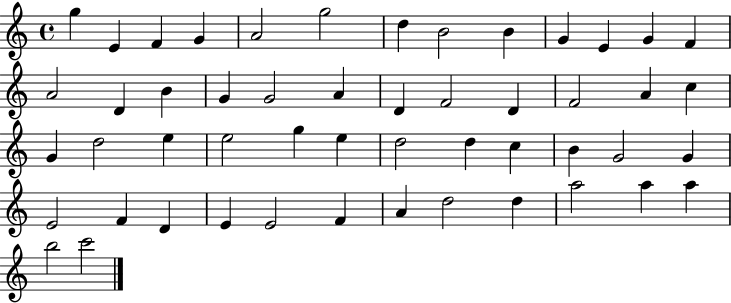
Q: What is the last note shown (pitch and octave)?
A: C6